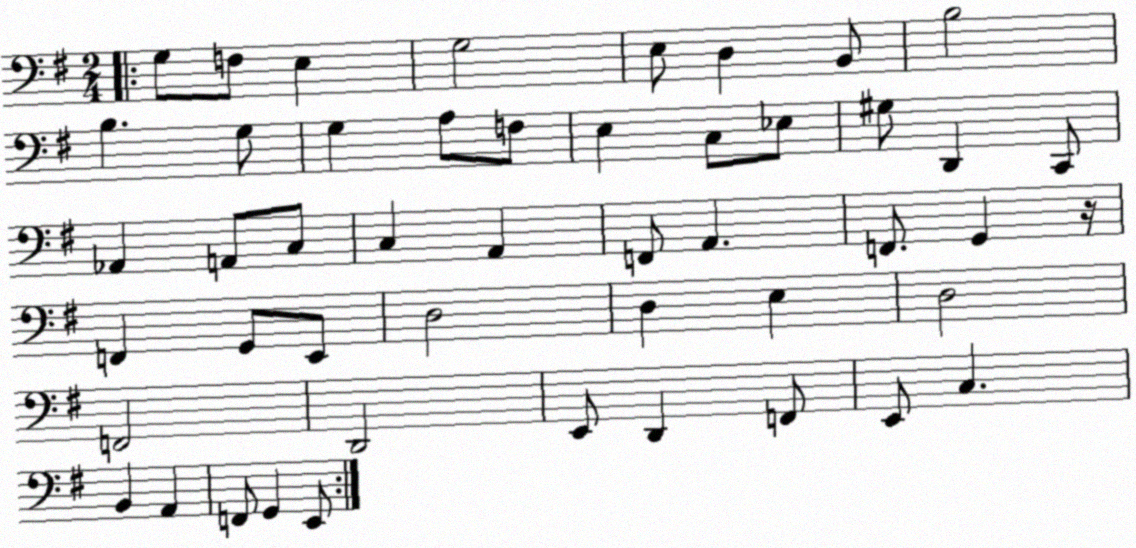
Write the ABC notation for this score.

X:1
T:
M:2/4
L:1/8
K:G clef=bass
|: G, =F, E,2 | G,4 | E, D,2 B,, | B,4 |
B,3 G, | G,2 A, =F, | E,2 C, _E, | ^G, D,,2 C,, |
_A,,2 =A,, C, | C,2 A,,2 | =F,, A,,3 | =F,,3/2 G,,2 z/2 |
=F,,2 G,, E,, | D,4 | D,2 E,2 | D,4 |
=F,,4 | D,,4 | E,, D,,2 =F,, | E,, C,3 |
B,,2 A,,2 | =F,, G,,2 E,, :|